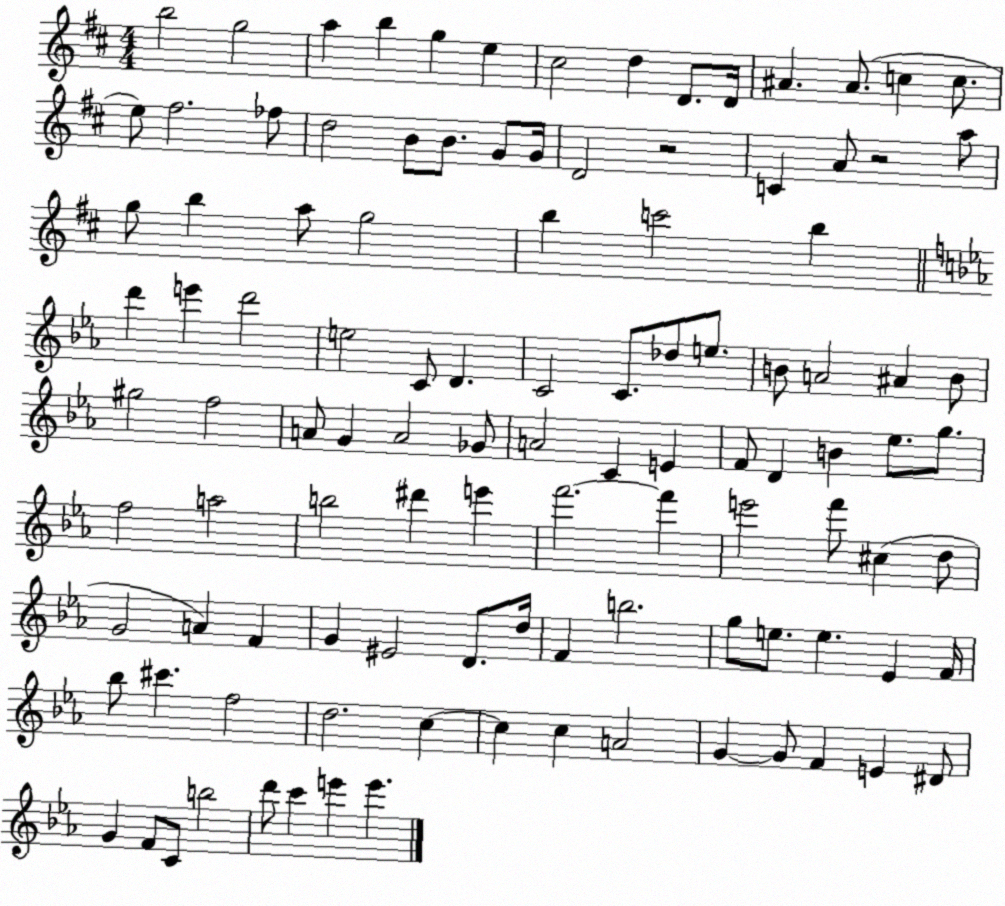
X:1
T:
M:4/4
L:1/8
K:D
b4 g4 | a2 b2 g2 e2 | c4 d2 D3/2 D/2 | ^A3 (^A3/2 =c2 =c3/2 |
e) f6 _f | d4 B B3/2 G G/2 | D4 z4 | =C2 A z4 a |
g b2 a g4 | b2 =c'4 b2 ||
K:Cm
d'2 =e'2 d'4 | =e4 C D3 | C4 C3/2 _d =e3/2 | =B =A4 ^A2 =B |
^g4 f4 | =A G2 =A4 _G | =A4 C2 =E2 | F D2 =B2 e3/2 g3/2 |
f4 =a4 | =b4 ^d'2 =e'2 | f'6- f'2 | =e'4 f' (^c2 d |
G4 =A2) F2 | G2 ^E4 D3/2 d/2 | F2 =b6 | g =e3/2 =e3 _E2 F/2 |
b ^c'3 f4 | d6 c2- | c2 c2 =A4 | G2- G F2 =E2 ^D |
G2 F C =b4 | d' c'2 =e'2 =e'3 |]